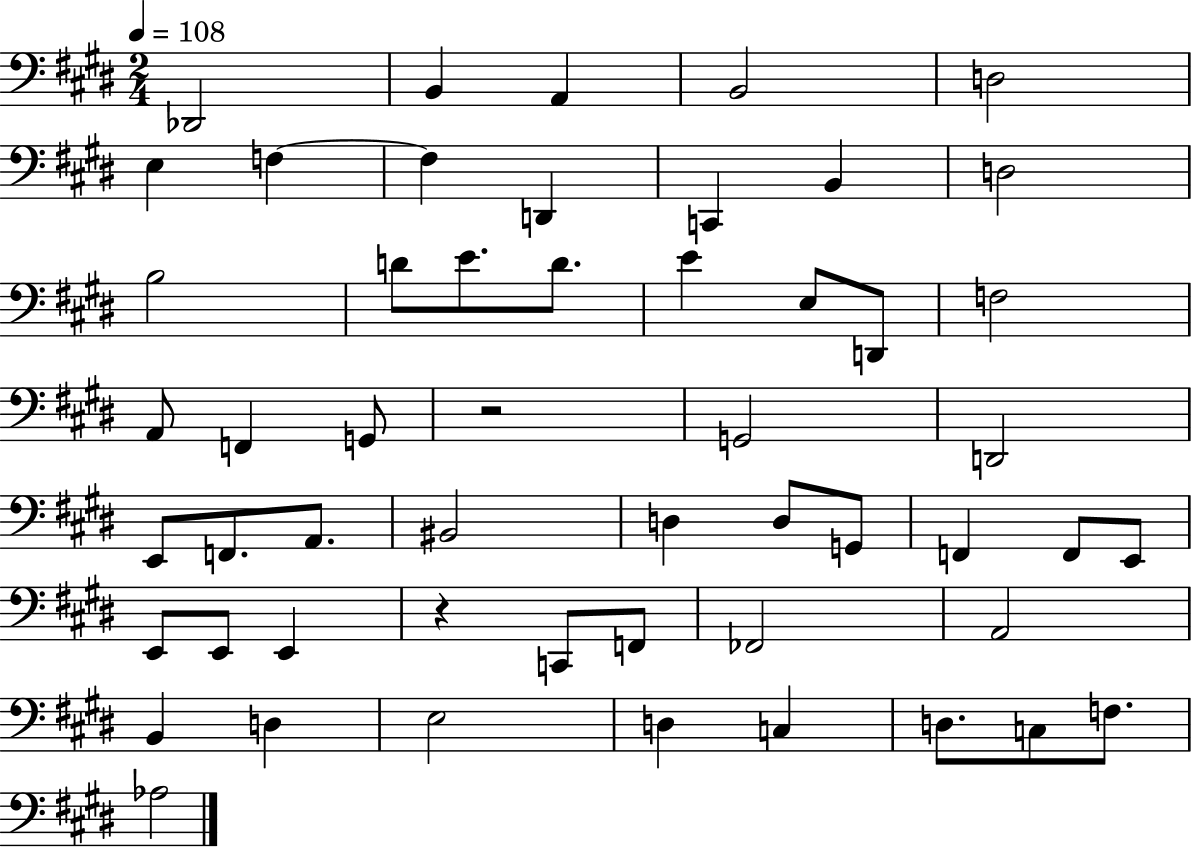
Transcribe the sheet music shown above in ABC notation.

X:1
T:
M:2/4
L:1/8
Q:1/4=108
K:E clef=bass
_D,,4 | B,,2 A,,2 | B,,4 | =D,4 |
E,2 =F,2- | =F,2 =D,,2 | =C,,2 B,,2 | =D,4 |
B,4 | =D E3/2 =D3/2 | E2 E, =D,, | =F,4 |
A,, =F,,2 =G,, | z4 | =G,,4 | =D,,4 |
E,, =F,,3/2 A,,3/2 | ^B,,4 | =D,2 =D, =G,, | =F,,2 =F,, E,, |
E,, E,, E,,2 | z2 =C,, =F,, | _F,,4 | A,,4 |
B,,2 =D,2 | E,4 | =D,2 =C,2 | =D,3/2 =C, =F,3/2 |
_A,4 |]